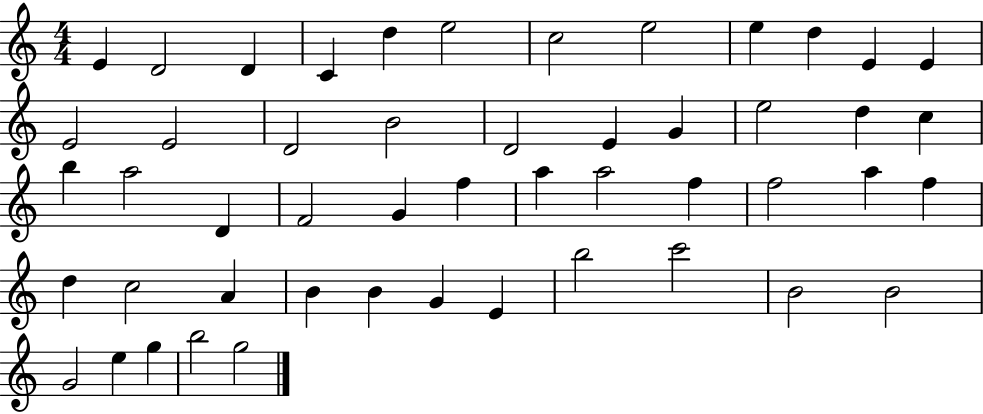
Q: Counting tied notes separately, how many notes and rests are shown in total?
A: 50